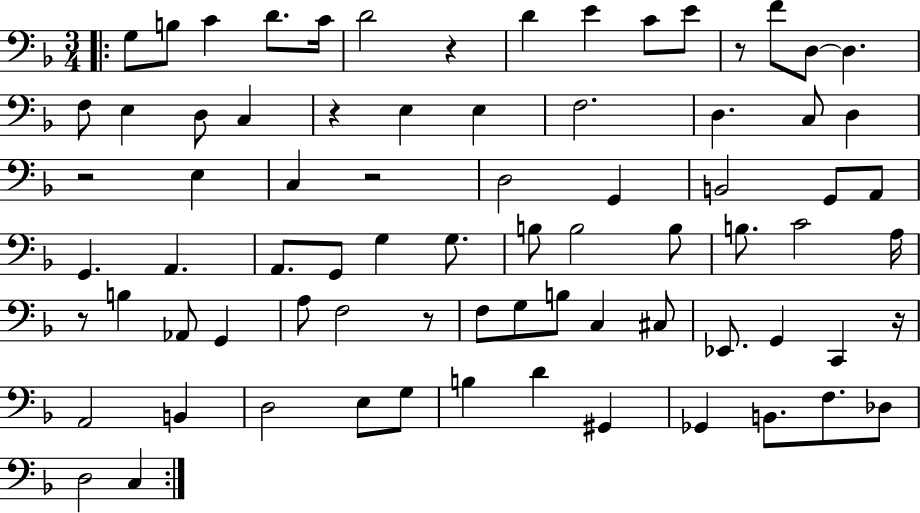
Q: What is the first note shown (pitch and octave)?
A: G3